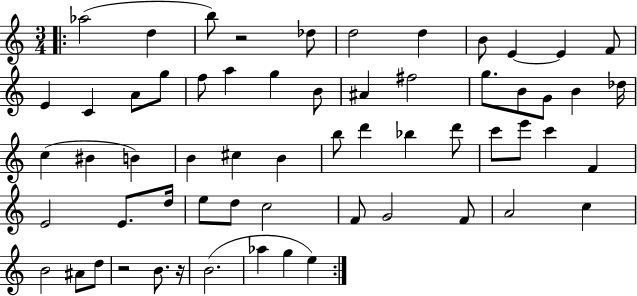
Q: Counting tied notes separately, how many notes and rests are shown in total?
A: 61